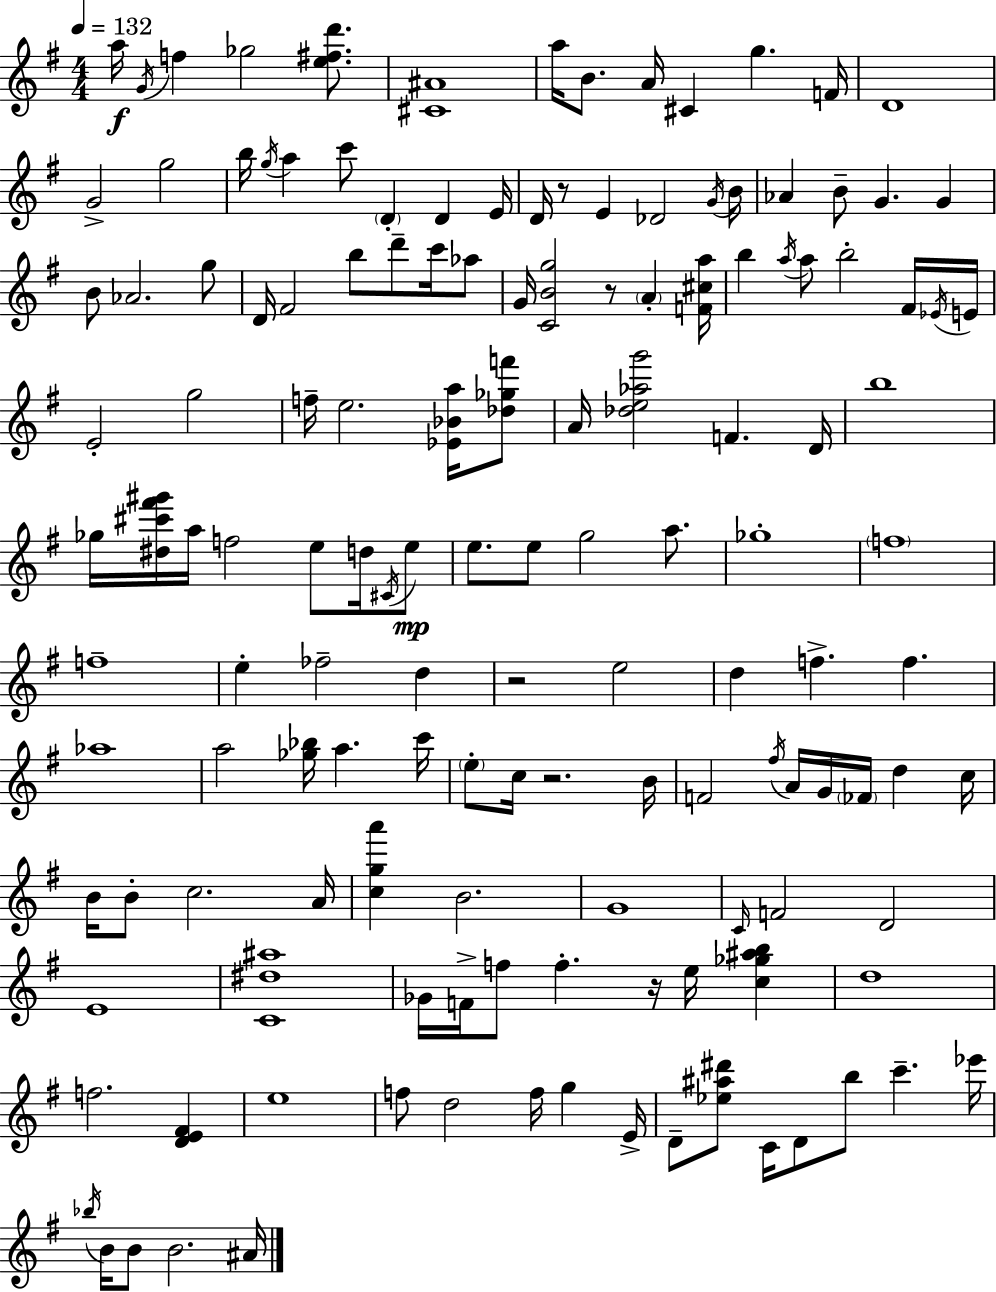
X:1
T:
M:4/4
L:1/8
Q:1/4=132
K:Em
!f!a/2 {/G/2} =f2 _g4 [e^fd']3/2 | [^C^A]8 | a/2 B3/2 A/2 ^C2 g3 =F/2 | D8 |
!accent!G4 g4 | b/2 {/g/2} a2 c' .D2 D2 E/2 | D/2 z E2 _D4 {/G/2} B/2 | _A2 !tenuto!B G3 G2 |
B _A6 g | D/2 F4 b !tenuto!d' c'/2 _a | G/2 [CBg]4 z .A2 [=F^ca]/2 | b2 {/a/2} a .b4 F/2 {/_E/2} =E/2 |
.E4 g4 | !tenuto!=f/2 e6 [_E_Ba]/2 [_d_g=f'] | A/2 [_de_ag']4 =F3 =D/2 | b8 |
_g/2 [^d^c'f'^g']/2 a/2 =f4 e =d/2 {/^C/2} !mp!e | e3/2 e g4 a3/2 | ._g8 | =f8 |
!tenuto!=f8 | .e2 !tenuto!_f4 d2 | z4 e4 | d2 !accent!=f3 =f3 |
_a8 | a4 [_g_b]/2 a3 c'/2 | .e c/2 z6 B/2 | =F4 {/^f/2} A/2 G/2 _F/2 d2 c/2 |
B/2 .B c6 A/2 | [cga']2 B6 | G8 | {C/2} =F4 D4 |
E8 | [C^d^a]8 | _G/2 !accent!=F/2 =f .=f3 z/2 e/2 [c_g^ab]2 | d8 |
=f6 [DE^F]2 | e8 | =f d4 =f/2 g2 !accent!E/2 | !tenuto!D [_e^a^d'] C/2 =D b !tenuto!c'3 _e'/2 |
{/_b/2} =B/2 =B =B6 ^A/2 |]